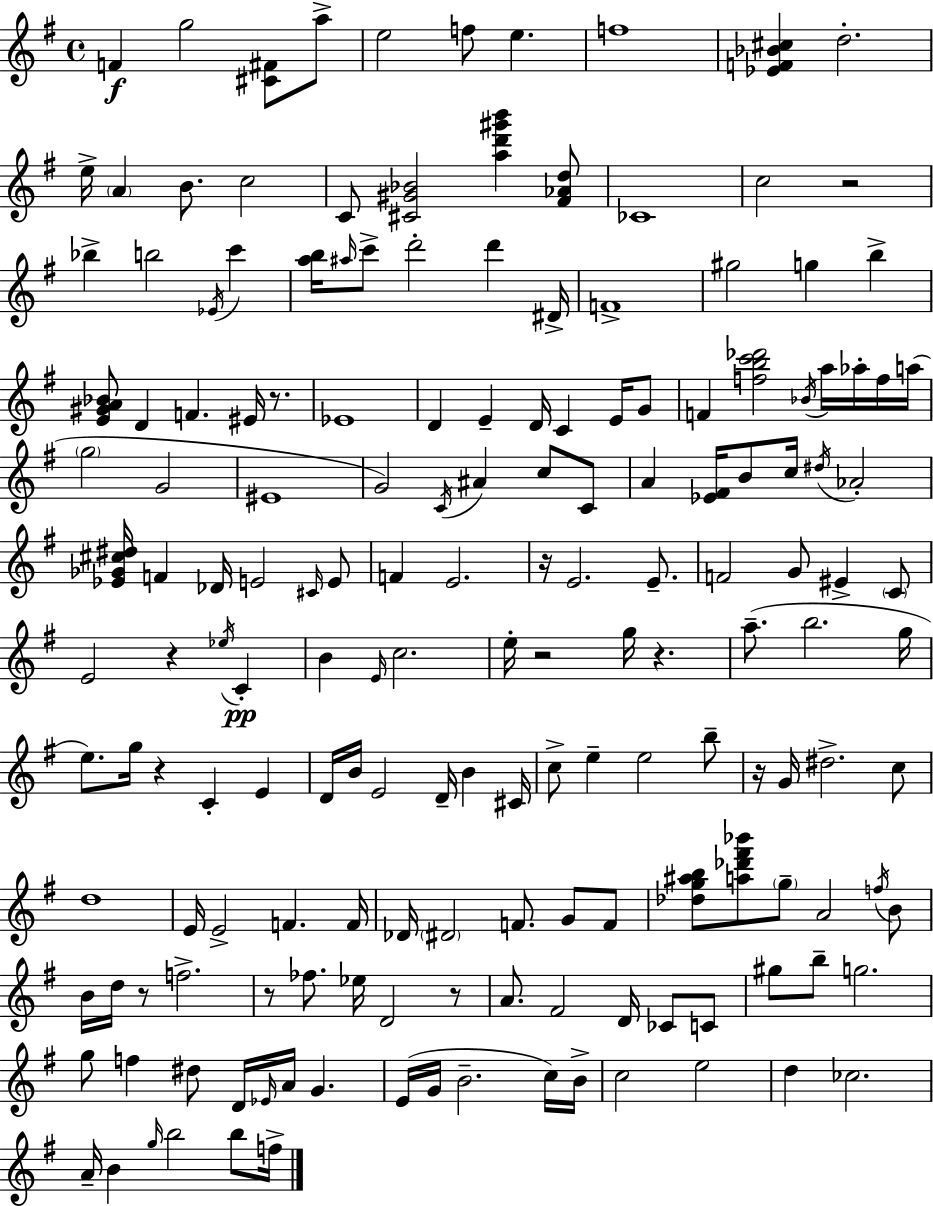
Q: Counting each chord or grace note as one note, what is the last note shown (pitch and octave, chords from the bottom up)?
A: F5